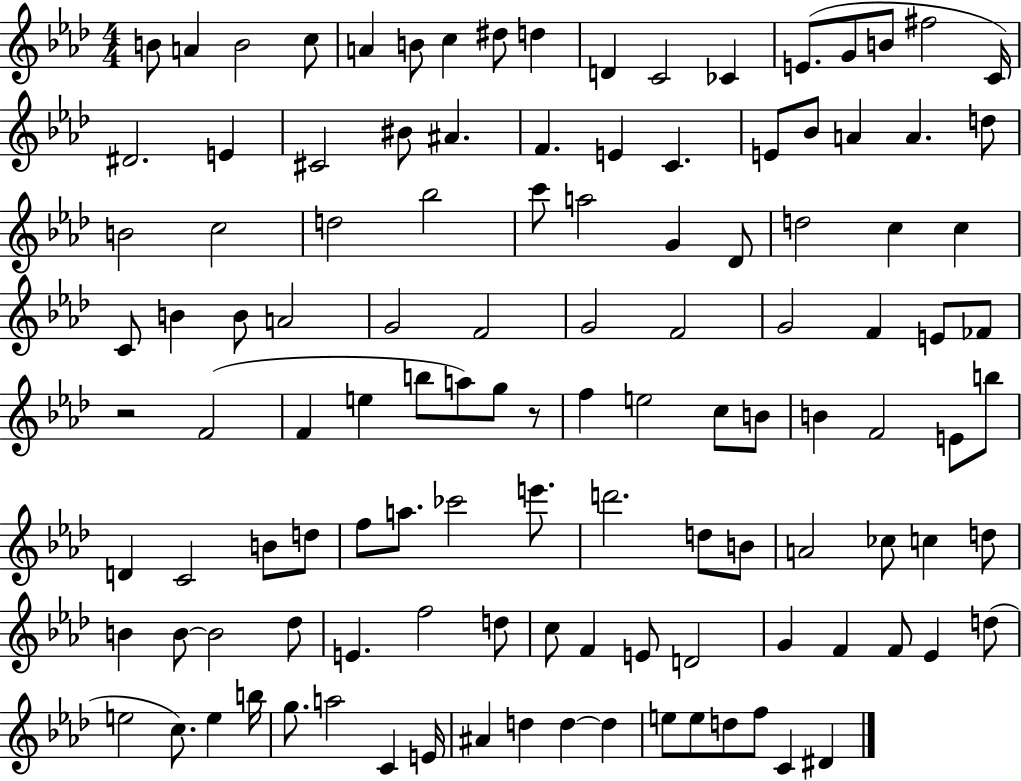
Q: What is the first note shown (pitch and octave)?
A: B4